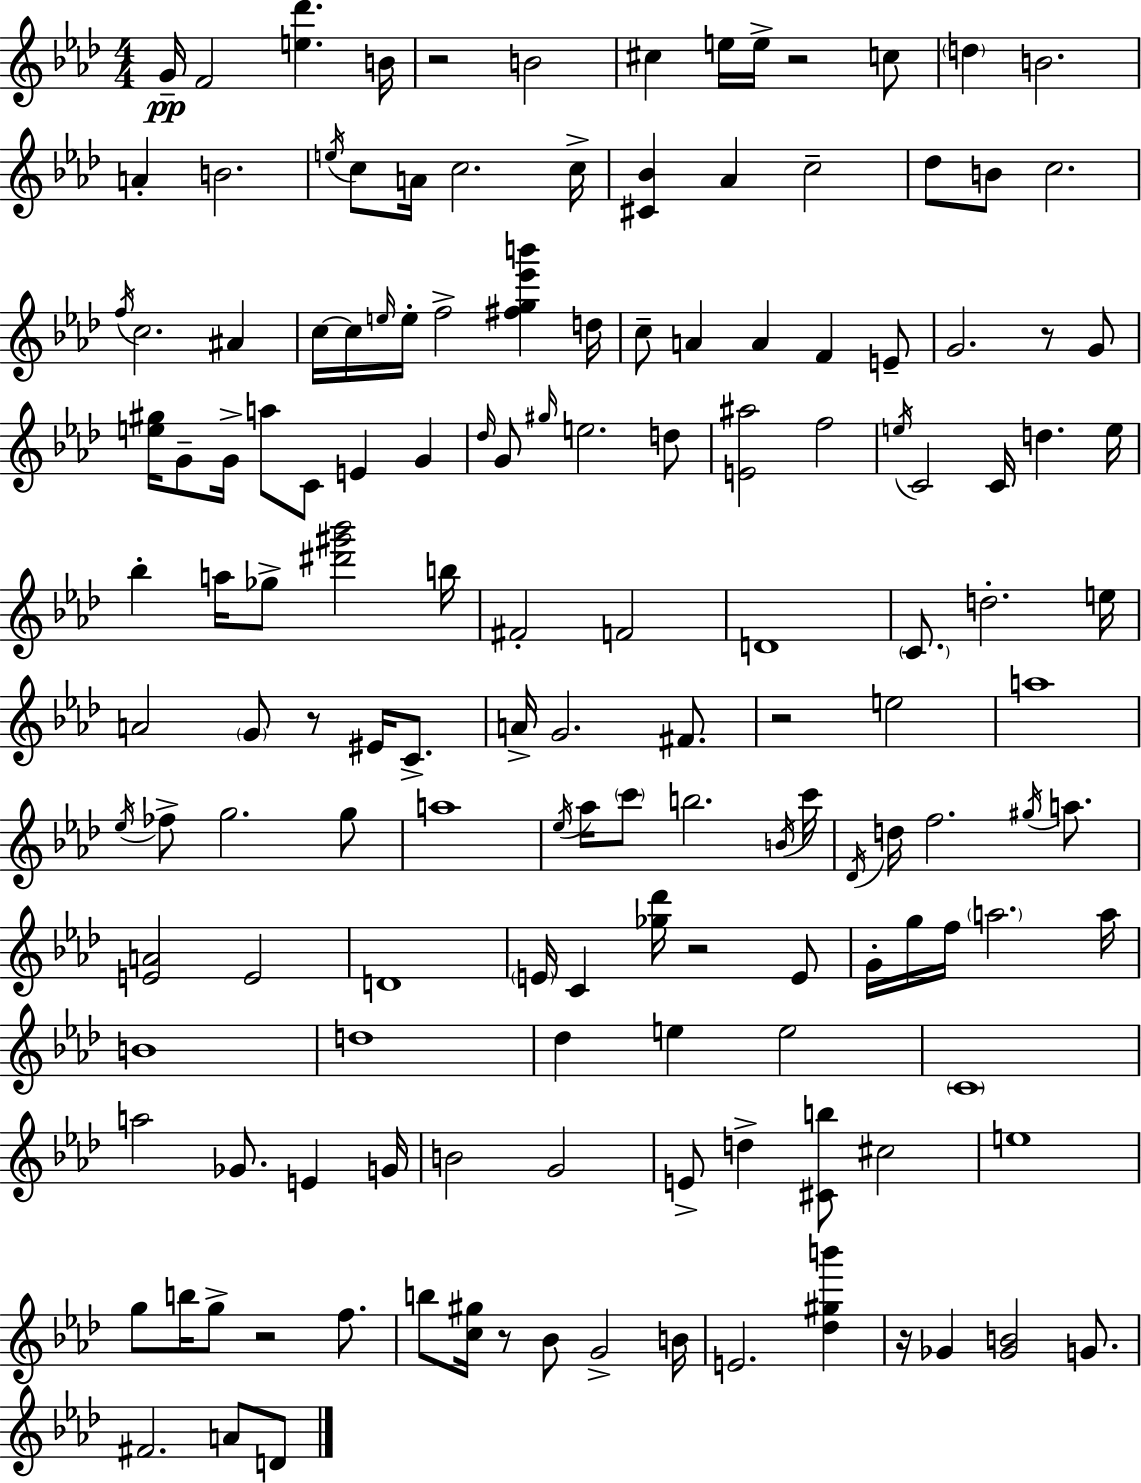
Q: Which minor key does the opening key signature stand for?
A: F minor